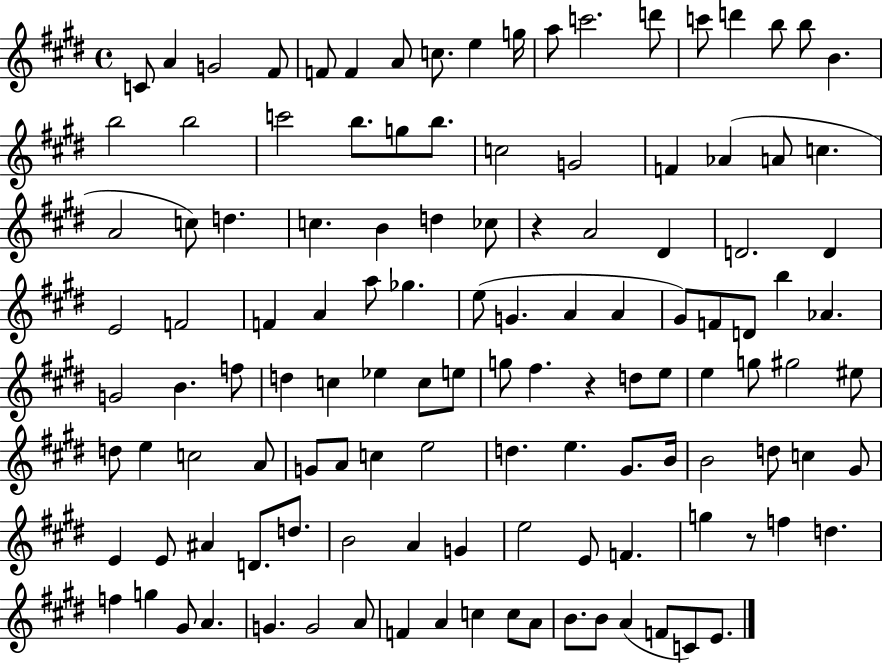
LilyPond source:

{
  \clef treble
  \time 4/4
  \defaultTimeSignature
  \key e \major
  c'8 a'4 g'2 fis'8 | f'8 f'4 a'8 c''8. e''4 g''16 | a''8 c'''2. d'''8 | c'''8 d'''4 b''8 b''8 b'4. | \break b''2 b''2 | c'''2 b''8. g''8 b''8. | c''2 g'2 | f'4 aes'4( a'8 c''4. | \break a'2 c''8) d''4. | c''4. b'4 d''4 ces''8 | r4 a'2 dis'4 | d'2. d'4 | \break e'2 f'2 | f'4 a'4 a''8 ges''4. | e''8( g'4. a'4 a'4 | gis'8) f'8 d'8 b''4 aes'4. | \break g'2 b'4. f''8 | d''4 c''4 ees''4 c''8 e''8 | g''8 fis''4. r4 d''8 e''8 | e''4 g''8 gis''2 eis''8 | \break d''8 e''4 c''2 a'8 | g'8 a'8 c''4 e''2 | d''4. e''4. gis'8. b'16 | b'2 d''8 c''4 gis'8 | \break e'4 e'8 ais'4 d'8. d''8. | b'2 a'4 g'4 | e''2 e'8 f'4. | g''4 r8 f''4 d''4. | \break f''4 g''4 gis'8 a'4. | g'4. g'2 a'8 | f'4 a'4 c''4 c''8 a'8 | b'8. b'8 a'4( f'8 c'8) e'8. | \break \bar "|."
}